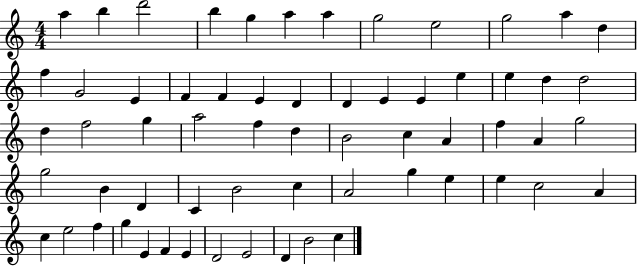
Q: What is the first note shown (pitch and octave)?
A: A5